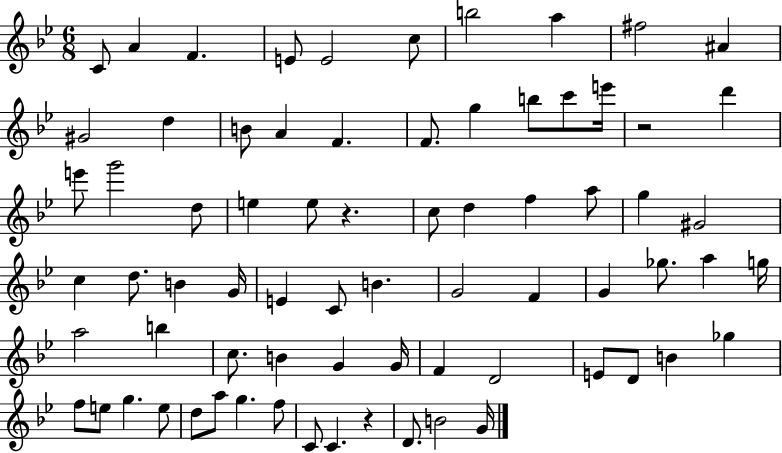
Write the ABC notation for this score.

X:1
T:
M:6/8
L:1/8
K:Bb
C A2 F3 | =E =E4 c | =b4 a2 | ^f4 ^A2 |
^G4 d2 | =B A2 F3 | F3/2 g2 =b c' =e'/2 | z4 d'2 |
=e' g'4 d | =e2 =e z3 | c d2 f2 a | g2 ^G4 |
c2 d3/2 =B2 G/2 | =E2 C =B3 | G4 F2 | G2 _g3/2 a2 =g/2 |
a4 =b2 | c3/2 =B2 G2 G/2 | F2 D4 | =E D =B2 _g2 |
f =e g3 =e | d a g3 f | C C3 z2 | D3/2 =B4 G/2 |]